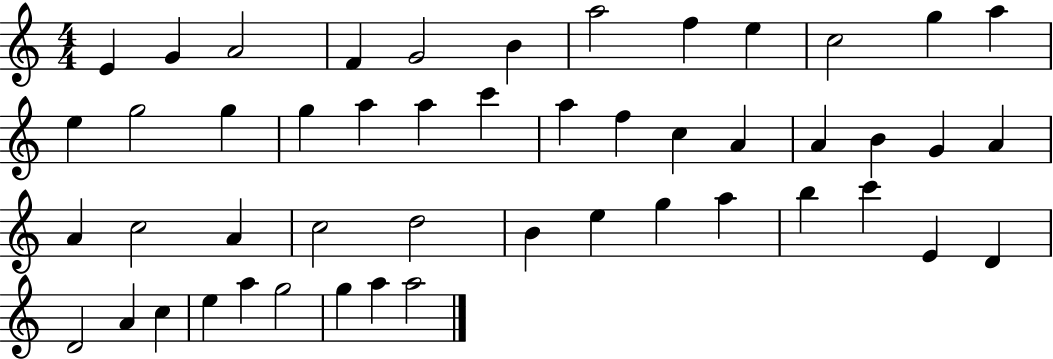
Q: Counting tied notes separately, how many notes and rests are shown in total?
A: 49